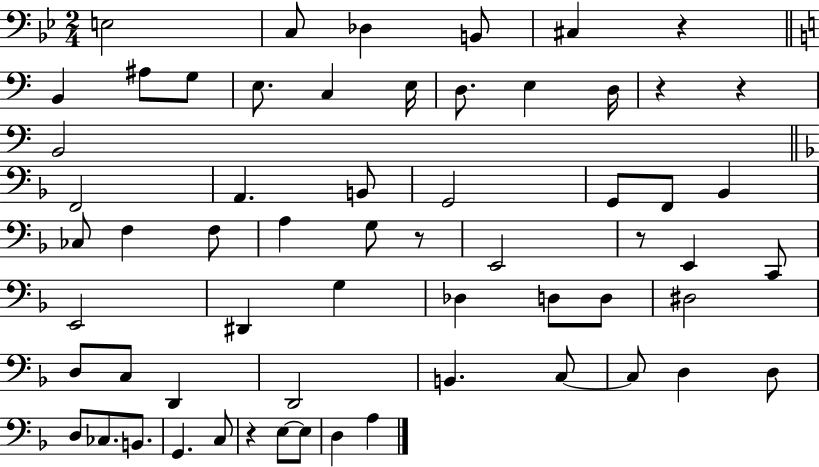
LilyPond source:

{
  \clef bass
  \numericTimeSignature
  \time 2/4
  \key bes \major
  e2 | c8 des4 b,8 | cis4 r4 | \bar "||" \break \key a \minor b,4 ais8 g8 | e8. c4 e16 | d8. e4 d16 | r4 r4 | \break b,2 | \bar "||" \break \key f \major f,2 | a,4. b,8 | g,2 | g,8 f,8 bes,4 | \break ces8 f4 f8 | a4 g8 r8 | e,2 | r8 e,4 c,8 | \break e,2 | dis,4 g4 | des4 d8 d8 | dis2 | \break d8 c8 d,4 | d,2 | b,4. c8~ | c8 d4 d8 | \break d8 ces8. b,8. | g,4. c8 | r4 e8~ e8 | d4 a4 | \break \bar "|."
}